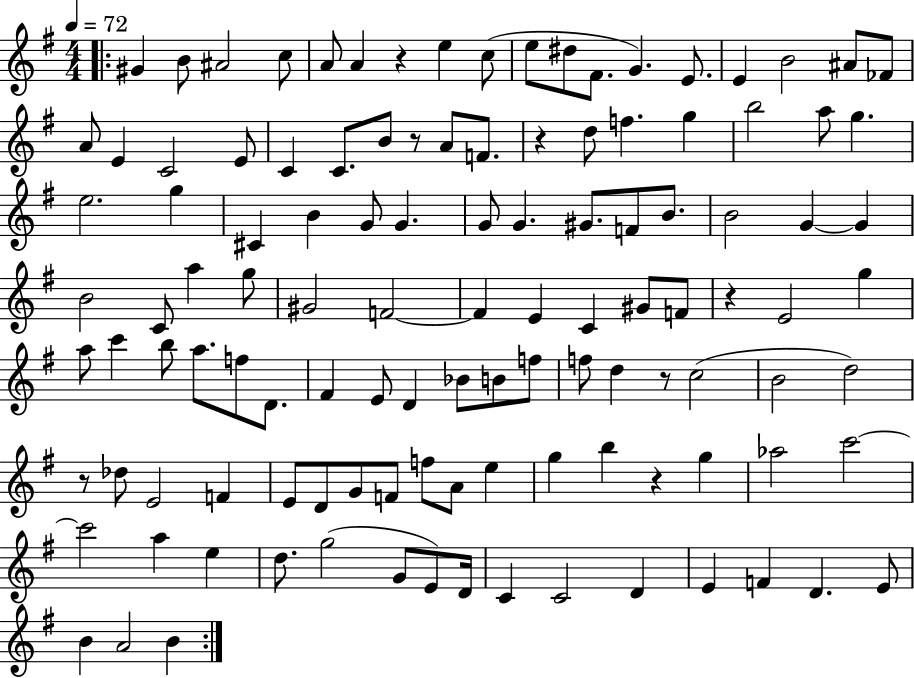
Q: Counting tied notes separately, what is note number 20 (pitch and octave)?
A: C4